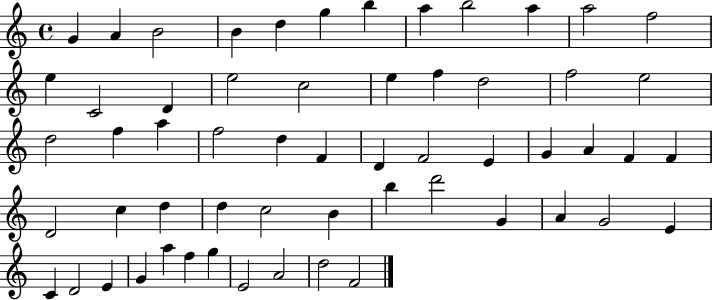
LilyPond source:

{
  \clef treble
  \time 4/4
  \defaultTimeSignature
  \key c \major
  g'4 a'4 b'2 | b'4 d''4 g''4 b''4 | a''4 b''2 a''4 | a''2 f''2 | \break e''4 c'2 d'4 | e''2 c''2 | e''4 f''4 d''2 | f''2 e''2 | \break d''2 f''4 a''4 | f''2 d''4 f'4 | d'4 f'2 e'4 | g'4 a'4 f'4 f'4 | \break d'2 c''4 d''4 | d''4 c''2 b'4 | b''4 d'''2 g'4 | a'4 g'2 e'4 | \break c'4 d'2 e'4 | g'4 a''4 f''4 g''4 | e'2 a'2 | d''2 f'2 | \break \bar "|."
}